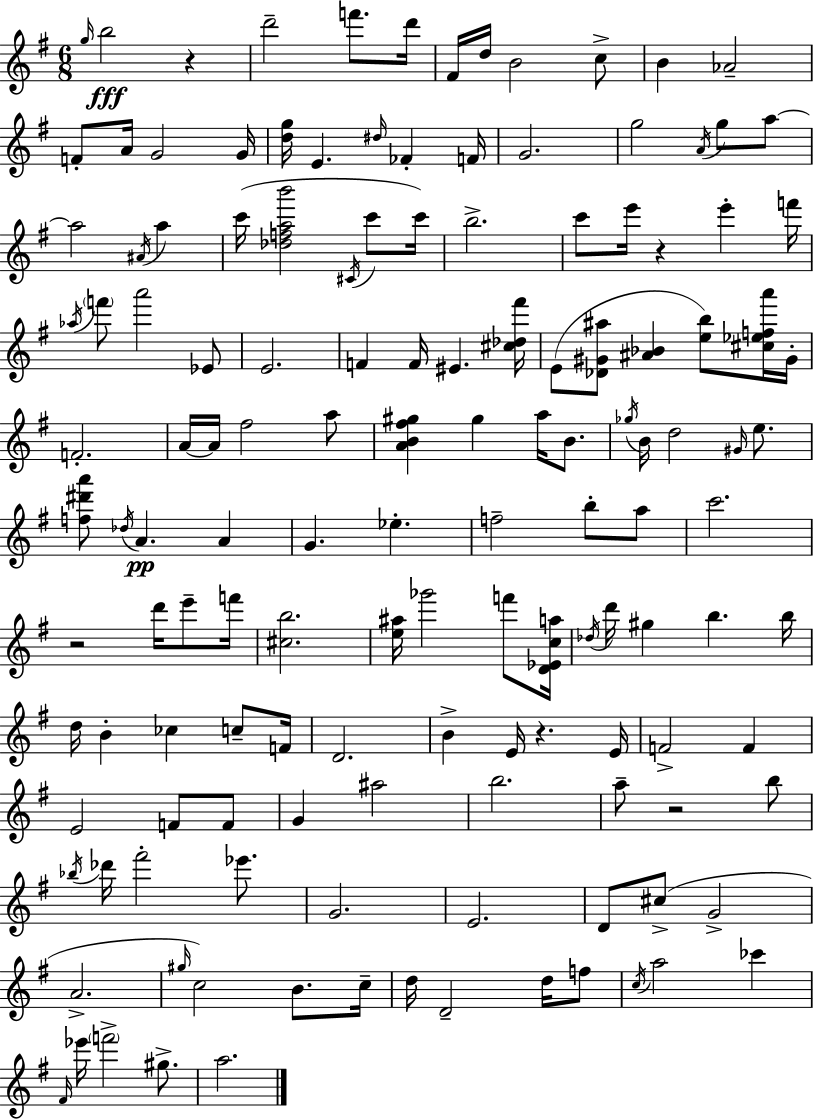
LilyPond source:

{
  \clef treble
  \numericTimeSignature
  \time 6/8
  \key e \minor
  \grace { g''16 }\fff b''2 r4 | d'''2-- f'''8. d'''16 | fis'16 d''16 b'2 c''8-> | b'4 aes'2-- | \break f'8-. a'16 g'2 g'16 | <d'' g''>16 e'4. \grace { dis''16 } fes'4-. f'16 | g'2. | g''2 \acciaccatura { a'16 } g''8 a''8~ | \break a''2 \acciaccatura { ais'16 } a''4 | c'''16( <des'' f'' a'' b'''>2 \acciaccatura { cis'16 } c'''8 c'''16) | b''2.-> | c'''8 e'''16 r4 e'''4-. f'''16 | \break \acciaccatura { aes''16 } \parenthesize f'''8 a'''2 ees'8 | e'2. | f'4 f'16 eis'4. <cis'' des'' fis'''>16 | e'8( <des' gis' ais''>8 <ais' bes'>4 <e'' b''>8) <cis'' ees'' f'' a'''>16 gis'16-. | \break f'2.-. | a'16~ a'16 fis''2 a''8 | <a' b' fis'' gis''>4 gis''4 a''16 b'8. | \acciaccatura { ges''16 } b'16 d''2 \grace { gis'16 } e''8. | \break <f'' dis''' a'''>8 \acciaccatura { des''16 }\pp a'4. a'4 | g'4. ees''4.-. | f''2-- b''8-. a''8 | c'''2. | \break r2 d'''16 e'''8-- f'''16 | <cis'' b''>2. | <e'' ais''>16 ges'''2 f'''8 <d' ees' c'' a''>16 | \acciaccatura { des''16 } d'''16 gis''4 b''4. b''16 | \break d''16 b'4-. ces''4 c''8-- f'16 | d'2. | b'4-> e'16 r4. e'16 | f'2-> f'4 | \break e'2 f'8 f'8 | g'4 ais''2 | b''2. | a''8-- r2 b''8 | \break \acciaccatura { bes''16 } des'''16 fis'''2-. ees'''8. | g'2. | e'2. | d'8 cis''8->( g'2-> | \break a'2.-> | \grace { gis''16 }) c''2 b'8. c''16-- | d''16 d'2-- d''16 f''8 | \acciaccatura { c''16 } a''2 ces'''4 | \break \grace { fis'16 } ees'''16 \parenthesize f'''2-> gis''8.-> | a''2. | \bar "|."
}